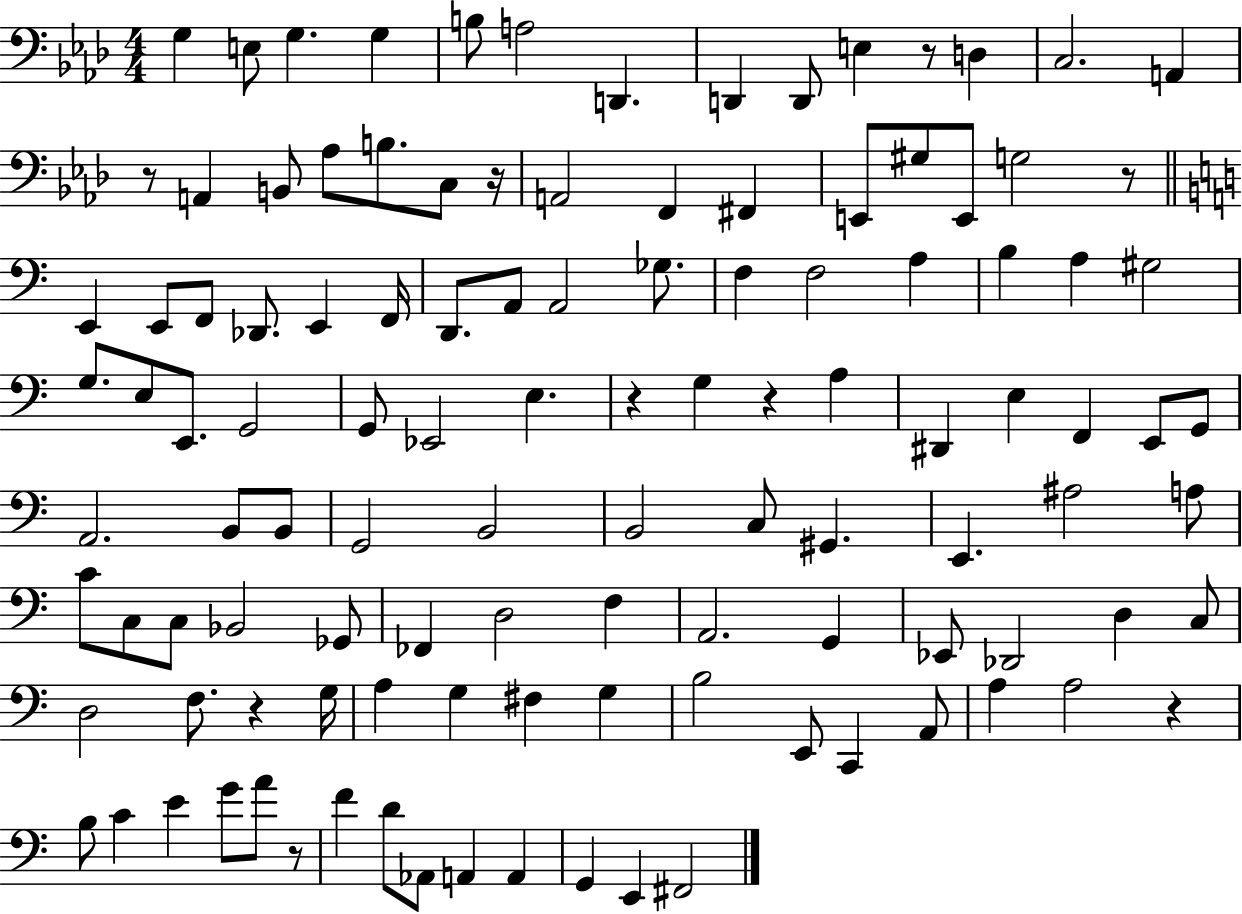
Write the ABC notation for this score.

X:1
T:
M:4/4
L:1/8
K:Ab clef=bass
G,2 =E, G,3 G,2 | =B, =A,4 =D,,3 | =D,,2 =D,, =E,2 z =D,2 | C,6 =A,,2 |
z =A,,2 =B,, _A, =B,3/2 C, z/2 | =A,,4 F,,2 ^F,,2 | =E,, ^G, =E,, =G,4 z ||
K:C clef=bass
E,,2 E,, F,, _D,,3/2 E,,2 F,,/2 | D,,3/2 A,, A,,4 _G,3/2 | F,2 F,4 A,2 | B,2 A,2 ^G,4 |
G,3/2 E, E,,3/2 G,,4 | G,, _E,,4 =E,3 | z2 G,2 z2 A,2 | ^D,,2 E,2 F,,2 E,, G,, |
A,,6 B,, B,, | G,,4 B,,4 | B,,4 C, ^G,,3 | E,,3 ^A,4 =A, |
C C, C, _B,,4 _G,, | _F,,2 D,4 =F,2 | A,,6 G,,2 | _E,, _D,,4 =D,2 C, |
D,4 F,3/2 z2 G,/2 | A,2 G,2 ^F,2 G,2 | B,4 E,, C,,2 A,, | A,2 A,4 z2 |
B, C2 E2 G A z | F2 D _A,, =A,,2 =A,,2 | G,,2 E,,2 ^F,,4 |]